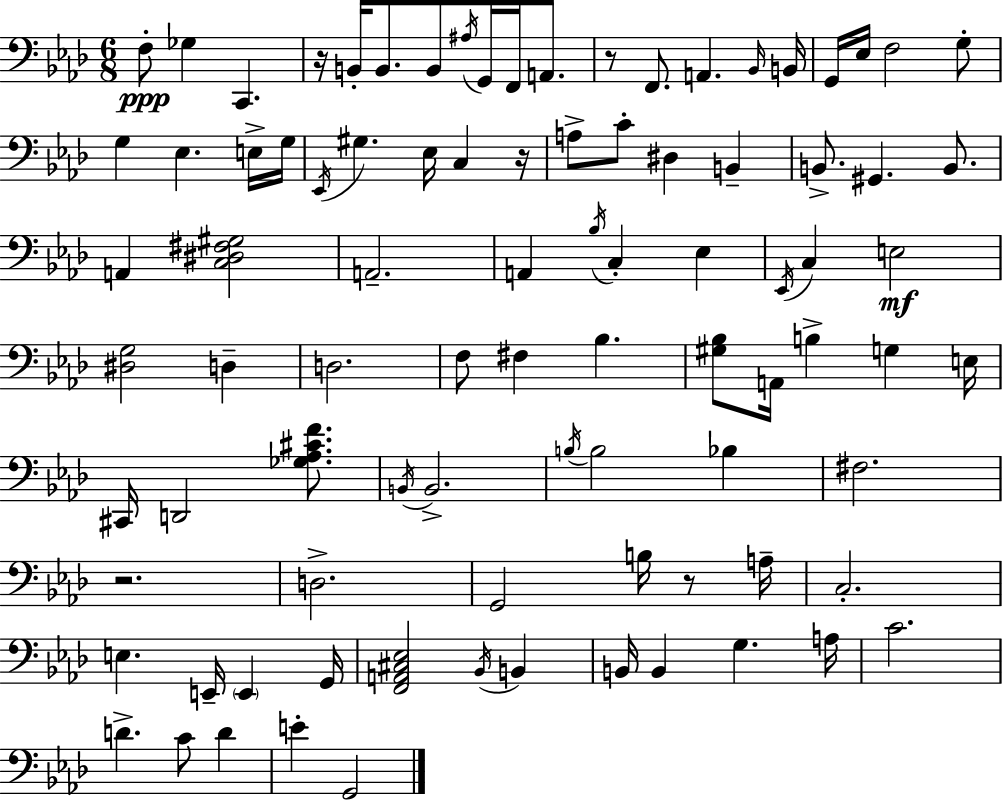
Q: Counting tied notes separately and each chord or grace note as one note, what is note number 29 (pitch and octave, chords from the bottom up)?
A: D#3